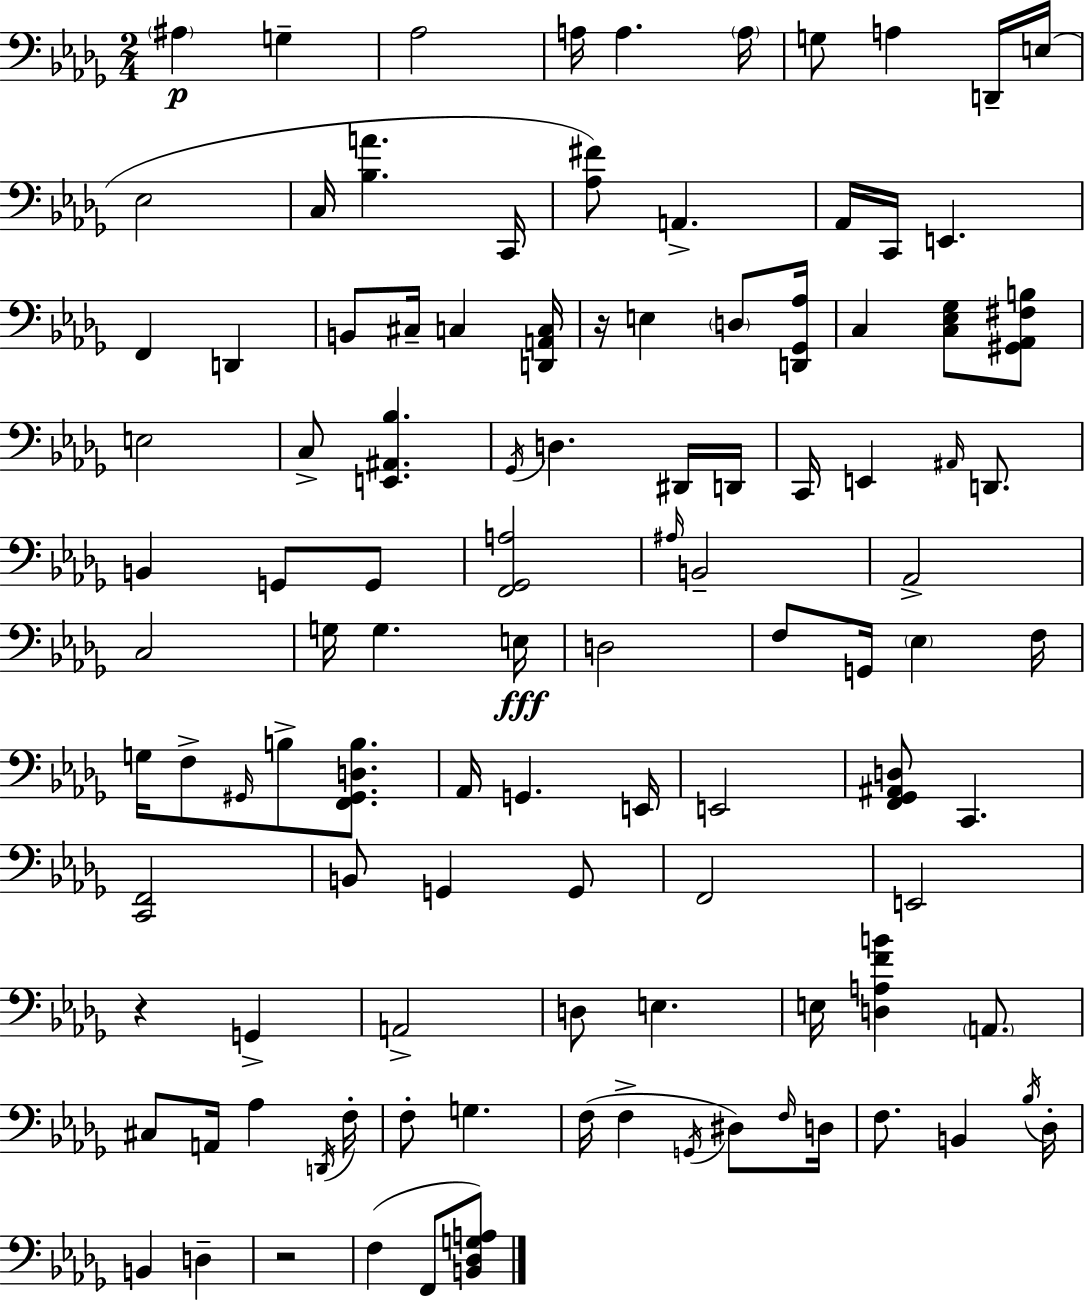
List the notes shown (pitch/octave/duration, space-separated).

A#3/q G3/q Ab3/h A3/s A3/q. A3/s G3/e A3/q D2/s E3/s Eb3/h C3/s [Bb3,A4]/q. C2/s [Ab3,F#4]/e A2/q. Ab2/s C2/s E2/q. F2/q D2/q B2/e C#3/s C3/q [D2,A2,C3]/s R/s E3/q D3/e [D2,Gb2,Ab3]/s C3/q [C3,Eb3,Gb3]/e [G#2,Ab2,F#3,B3]/e E3/h C3/e [E2,A#2,Bb3]/q. {Gb2/s} D3/q. D#2/s D2/s C2/s E2/q {A#2/s} D2/e. B2/q G2/e G2/e [F2,Gb2,A3]/h {A#3/s} B2/h Ab2/h C3/h G3/s G3/q. E3/s D3/h F3/e G2/s Eb3/q F3/s G3/s F3/e {G#2/s} B3/e [F2,G#2,D3,B3]/e. Ab2/s G2/q. E2/s E2/h [F2,Gb2,A#2,D3]/e C2/q. [C2,F2]/h B2/e G2/q G2/e F2/h E2/h R/q G2/q A2/h D3/e E3/q. E3/s [D3,A3,F4,B4]/q A2/e. C#3/e A2/s Ab3/q {D2/s} F3/s F3/e G3/q. F3/s F3/q {G2/s} D#3/e {F3/s} D3/s F3/e. B2/q {Bb3/s} Db3/s B2/q D3/q R/h F3/q F2/e [B2,Db3,G3,A3]/e